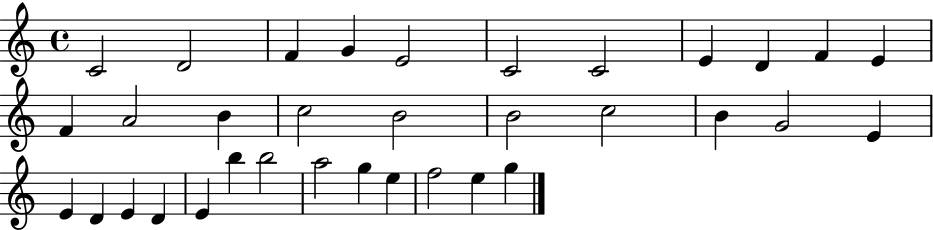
C4/h D4/h F4/q G4/q E4/h C4/h C4/h E4/q D4/q F4/q E4/q F4/q A4/h B4/q C5/h B4/h B4/h C5/h B4/q G4/h E4/q E4/q D4/q E4/q D4/q E4/q B5/q B5/h A5/h G5/q E5/q F5/h E5/q G5/q